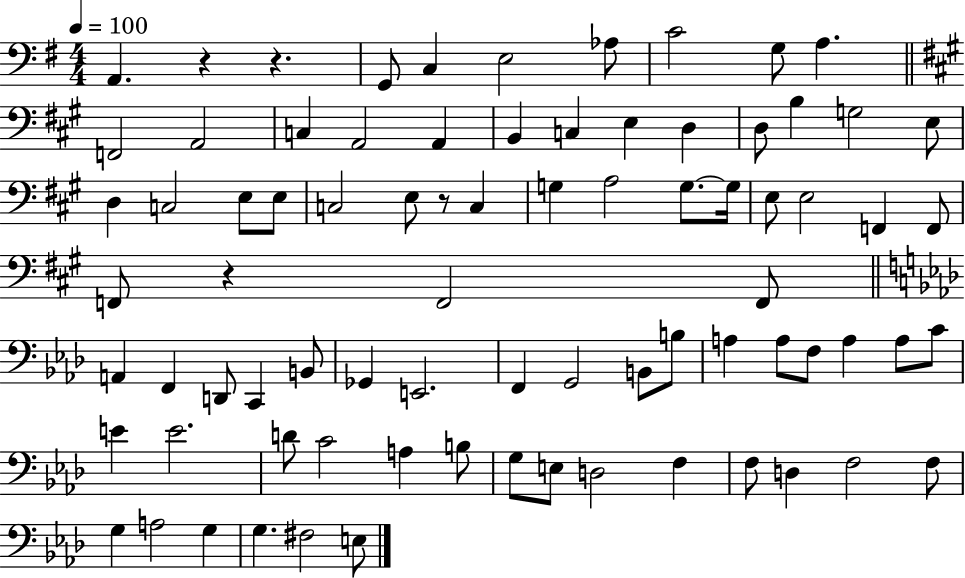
{
  \clef bass
  \numericTimeSignature
  \time 4/4
  \key g \major
  \tempo 4 = 100
  a,4. r4 r4. | g,8 c4 e2 aes8 | c'2 g8 a4. | \bar "||" \break \key a \major f,2 a,2 | c4 a,2 a,4 | b,4 c4 e4 d4 | d8 b4 g2 e8 | \break d4 c2 e8 e8 | c2 e8 r8 c4 | g4 a2 g8.~ g16 | e8 e2 f,4 f,8 | \break f,8 r4 f,2 f,8 | \bar "||" \break \key f \minor a,4 f,4 d,8 c,4 b,8 | ges,4 e,2. | f,4 g,2 b,8 b8 | a4 a8 f8 a4 a8 c'8 | \break e'4 e'2. | d'8 c'2 a4 b8 | g8 e8 d2 f4 | f8 d4 f2 f8 | \break g4 a2 g4 | g4. fis2 e8 | \bar "|."
}